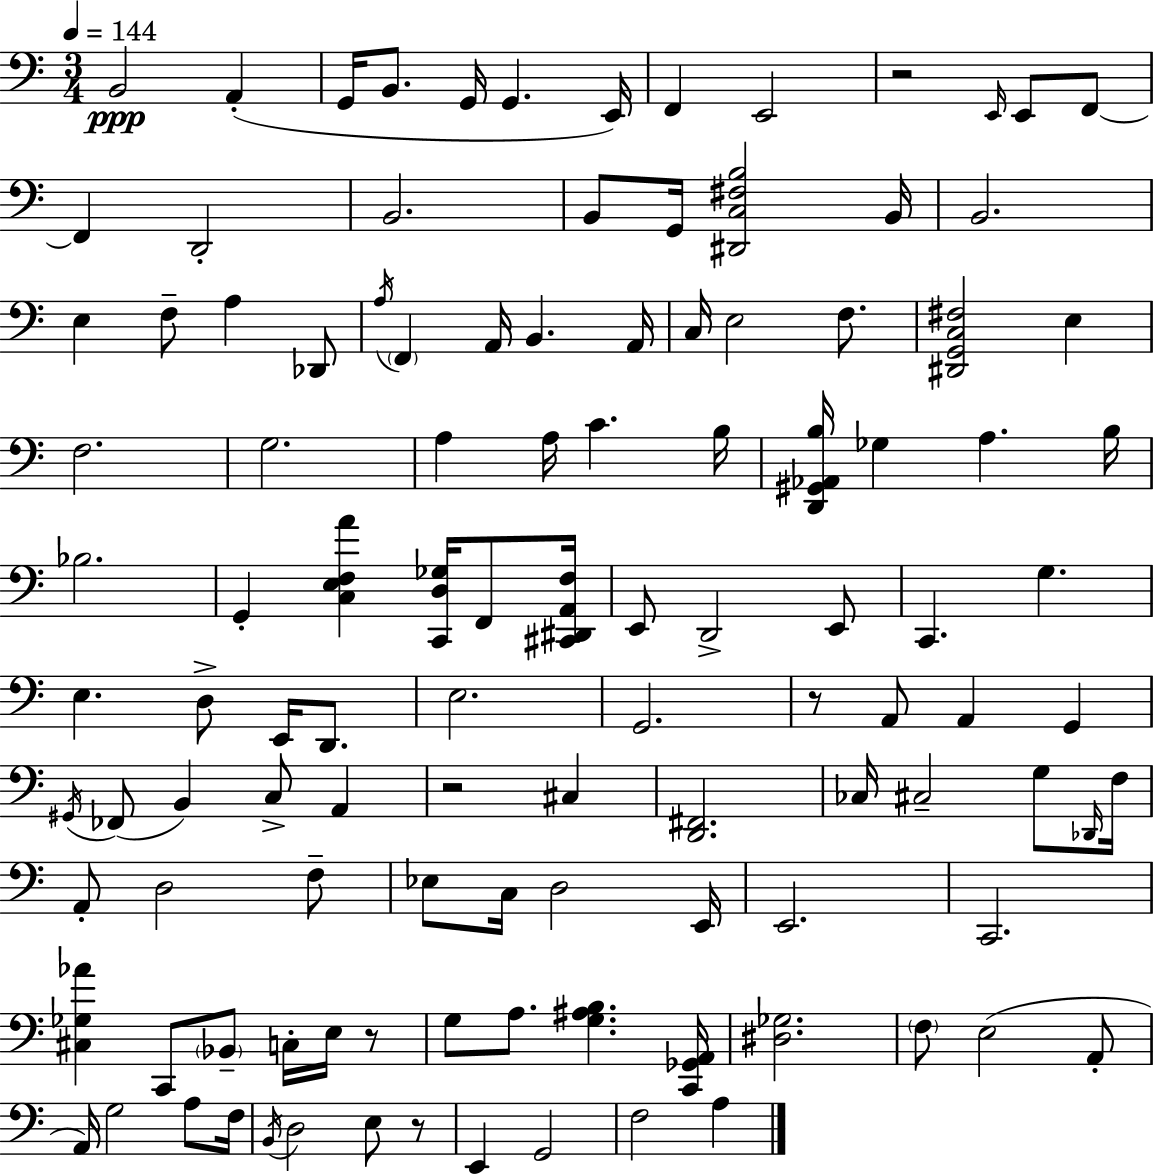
B2/h A2/q G2/s B2/e. G2/s G2/q. E2/s F2/q E2/h R/h {E2/s} E2/e F2/e F2/q D2/h B2/h. B2/e G2/s [D#2,C3,F#3,B3]/h B2/s B2/h. E3/q F3/e A3/q Db2/e {A3/s} F2/q A2/s B2/q. A2/s C3/s E3/h F3/e. [D#2,G2,C3,F#3]/h E3/q F3/h. G3/h. A3/q A3/s C4/q. B3/s [D2,G#2,Ab2,B3]/s Gb3/q A3/q. B3/s Bb3/h. G2/q [C3,E3,F3,A4]/q [C2,D3,Gb3]/s F2/e [C#2,D#2,A2,F3]/s E2/e D2/h E2/e C2/q. G3/q. E3/q. D3/e E2/s D2/e. E3/h. G2/h. R/e A2/e A2/q G2/q {G#2/s} Fb2/e B2/q C3/e A2/q R/h C#3/q [D2,F#2]/h. Cb3/s C#3/h G3/e {Db2/s} F3/s A2/e D3/h F3/e Eb3/e C3/s D3/h E2/s E2/h. C2/h. [C#3,Gb3,Ab4]/q C2/e Bb2/e C3/s E3/s R/e G3/e A3/e. [G3,A#3,B3]/q. [C2,Gb2,A2]/s [D#3,Gb3]/h. F3/e E3/h A2/e A2/s G3/h A3/e F3/s {B2/s} D3/h E3/e R/e E2/q G2/h F3/h A3/q